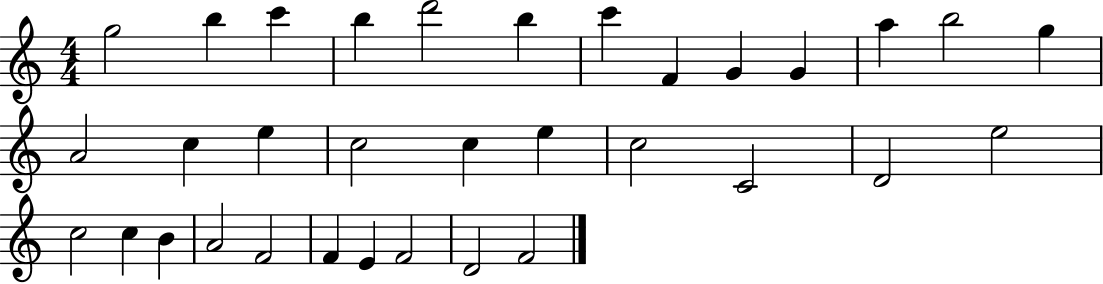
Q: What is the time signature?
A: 4/4